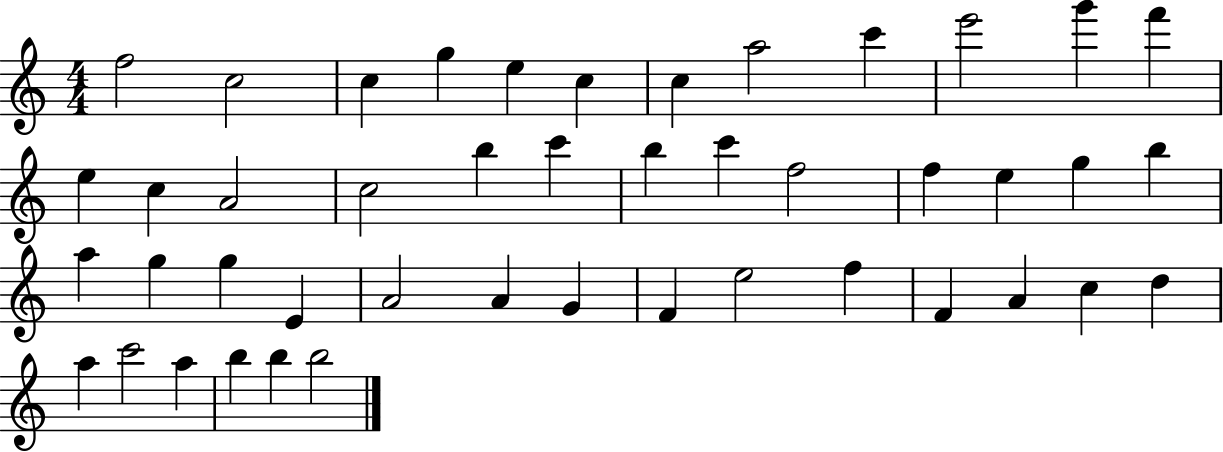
F5/h C5/h C5/q G5/q E5/q C5/q C5/q A5/h C6/q E6/h G6/q F6/q E5/q C5/q A4/h C5/h B5/q C6/q B5/q C6/q F5/h F5/q E5/q G5/q B5/q A5/q G5/q G5/q E4/q A4/h A4/q G4/q F4/q E5/h F5/q F4/q A4/q C5/q D5/q A5/q C6/h A5/q B5/q B5/q B5/h